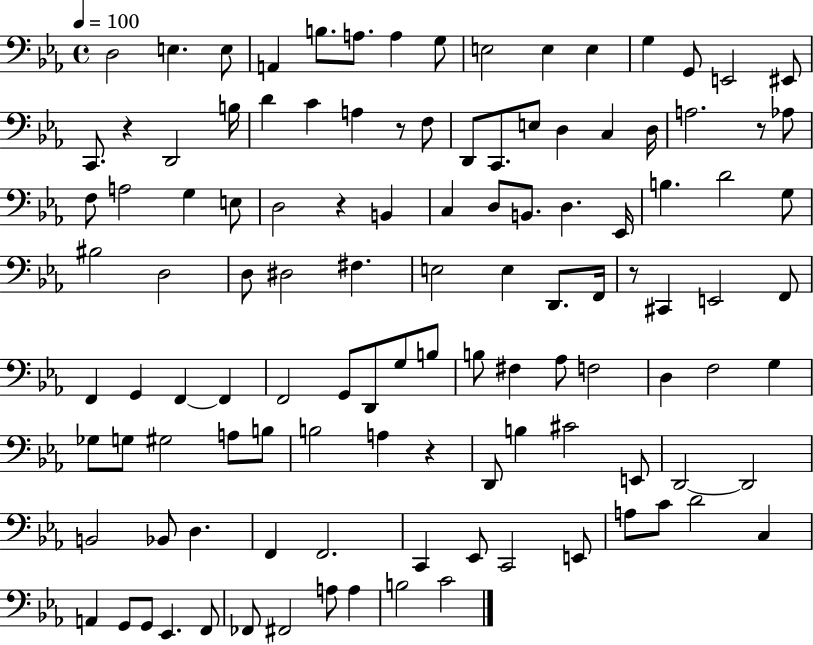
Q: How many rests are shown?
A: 6